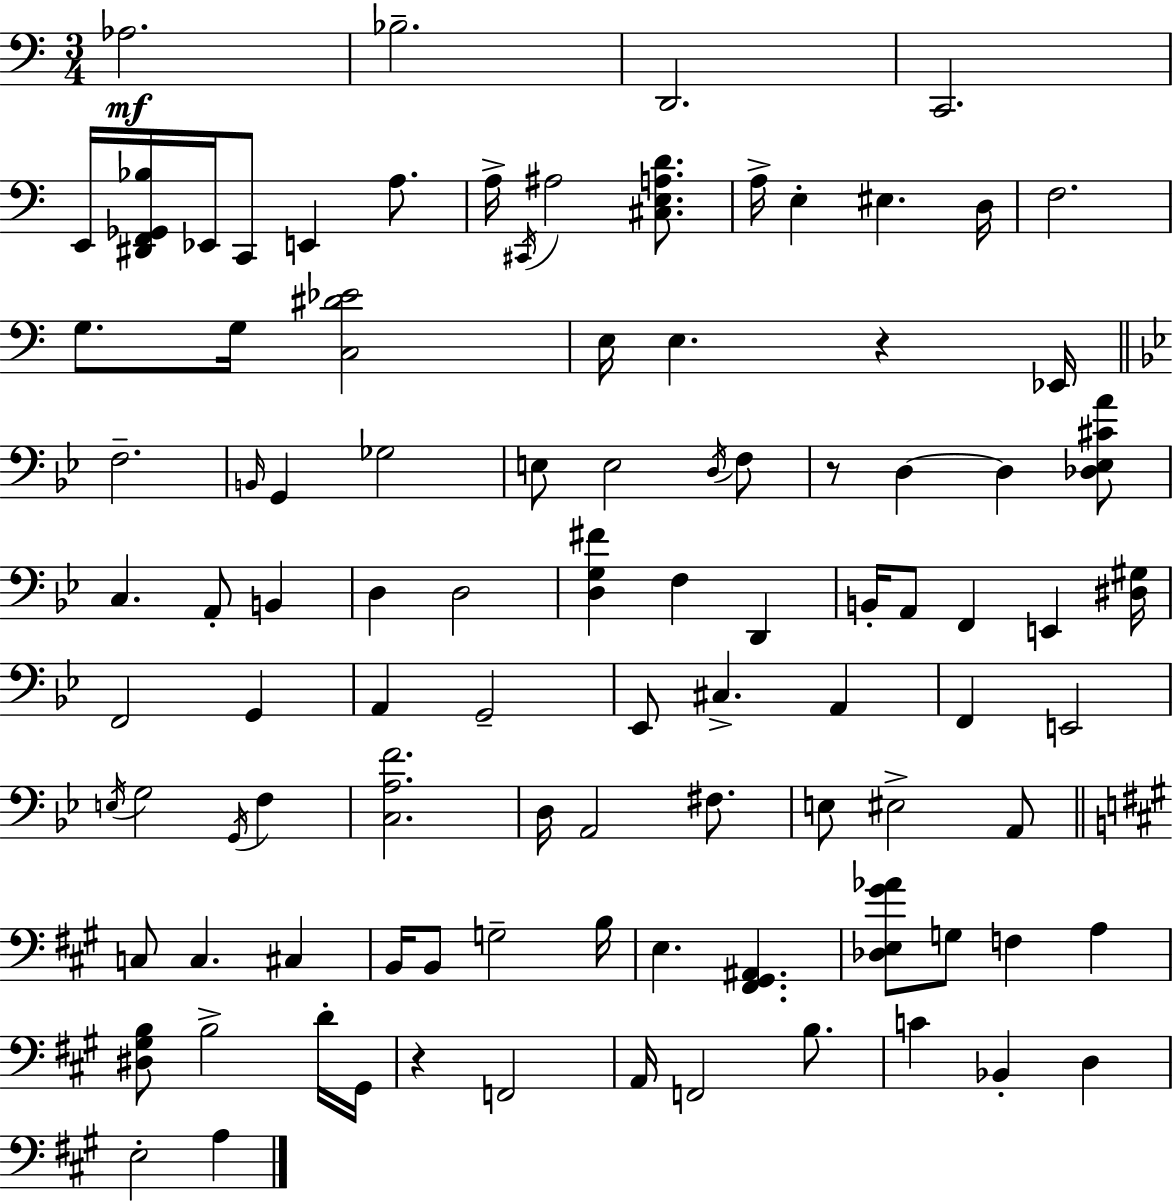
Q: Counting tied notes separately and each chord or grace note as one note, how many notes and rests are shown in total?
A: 98